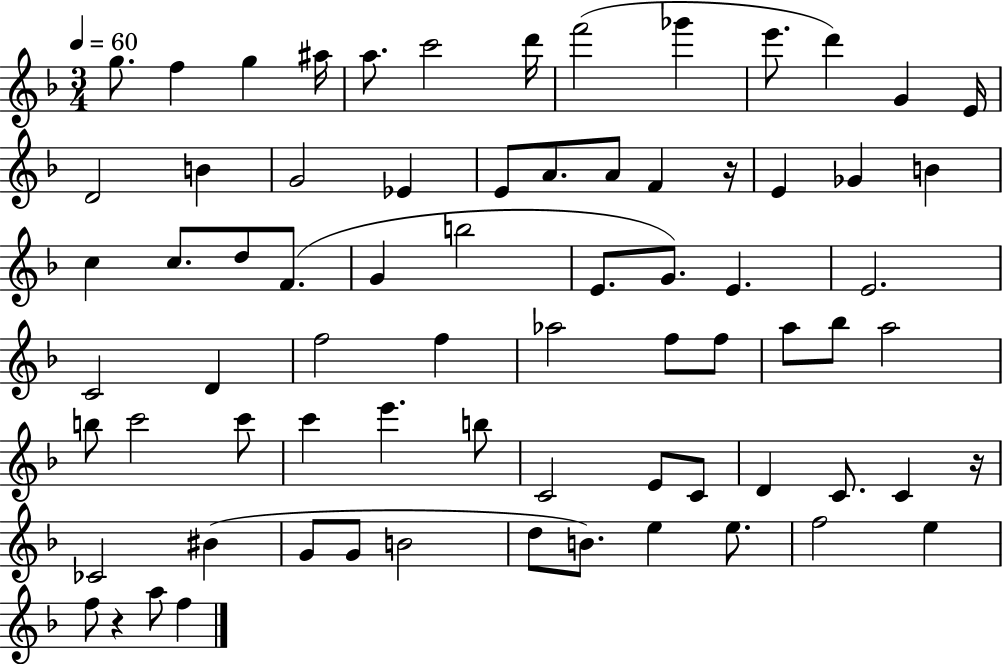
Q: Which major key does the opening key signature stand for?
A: F major